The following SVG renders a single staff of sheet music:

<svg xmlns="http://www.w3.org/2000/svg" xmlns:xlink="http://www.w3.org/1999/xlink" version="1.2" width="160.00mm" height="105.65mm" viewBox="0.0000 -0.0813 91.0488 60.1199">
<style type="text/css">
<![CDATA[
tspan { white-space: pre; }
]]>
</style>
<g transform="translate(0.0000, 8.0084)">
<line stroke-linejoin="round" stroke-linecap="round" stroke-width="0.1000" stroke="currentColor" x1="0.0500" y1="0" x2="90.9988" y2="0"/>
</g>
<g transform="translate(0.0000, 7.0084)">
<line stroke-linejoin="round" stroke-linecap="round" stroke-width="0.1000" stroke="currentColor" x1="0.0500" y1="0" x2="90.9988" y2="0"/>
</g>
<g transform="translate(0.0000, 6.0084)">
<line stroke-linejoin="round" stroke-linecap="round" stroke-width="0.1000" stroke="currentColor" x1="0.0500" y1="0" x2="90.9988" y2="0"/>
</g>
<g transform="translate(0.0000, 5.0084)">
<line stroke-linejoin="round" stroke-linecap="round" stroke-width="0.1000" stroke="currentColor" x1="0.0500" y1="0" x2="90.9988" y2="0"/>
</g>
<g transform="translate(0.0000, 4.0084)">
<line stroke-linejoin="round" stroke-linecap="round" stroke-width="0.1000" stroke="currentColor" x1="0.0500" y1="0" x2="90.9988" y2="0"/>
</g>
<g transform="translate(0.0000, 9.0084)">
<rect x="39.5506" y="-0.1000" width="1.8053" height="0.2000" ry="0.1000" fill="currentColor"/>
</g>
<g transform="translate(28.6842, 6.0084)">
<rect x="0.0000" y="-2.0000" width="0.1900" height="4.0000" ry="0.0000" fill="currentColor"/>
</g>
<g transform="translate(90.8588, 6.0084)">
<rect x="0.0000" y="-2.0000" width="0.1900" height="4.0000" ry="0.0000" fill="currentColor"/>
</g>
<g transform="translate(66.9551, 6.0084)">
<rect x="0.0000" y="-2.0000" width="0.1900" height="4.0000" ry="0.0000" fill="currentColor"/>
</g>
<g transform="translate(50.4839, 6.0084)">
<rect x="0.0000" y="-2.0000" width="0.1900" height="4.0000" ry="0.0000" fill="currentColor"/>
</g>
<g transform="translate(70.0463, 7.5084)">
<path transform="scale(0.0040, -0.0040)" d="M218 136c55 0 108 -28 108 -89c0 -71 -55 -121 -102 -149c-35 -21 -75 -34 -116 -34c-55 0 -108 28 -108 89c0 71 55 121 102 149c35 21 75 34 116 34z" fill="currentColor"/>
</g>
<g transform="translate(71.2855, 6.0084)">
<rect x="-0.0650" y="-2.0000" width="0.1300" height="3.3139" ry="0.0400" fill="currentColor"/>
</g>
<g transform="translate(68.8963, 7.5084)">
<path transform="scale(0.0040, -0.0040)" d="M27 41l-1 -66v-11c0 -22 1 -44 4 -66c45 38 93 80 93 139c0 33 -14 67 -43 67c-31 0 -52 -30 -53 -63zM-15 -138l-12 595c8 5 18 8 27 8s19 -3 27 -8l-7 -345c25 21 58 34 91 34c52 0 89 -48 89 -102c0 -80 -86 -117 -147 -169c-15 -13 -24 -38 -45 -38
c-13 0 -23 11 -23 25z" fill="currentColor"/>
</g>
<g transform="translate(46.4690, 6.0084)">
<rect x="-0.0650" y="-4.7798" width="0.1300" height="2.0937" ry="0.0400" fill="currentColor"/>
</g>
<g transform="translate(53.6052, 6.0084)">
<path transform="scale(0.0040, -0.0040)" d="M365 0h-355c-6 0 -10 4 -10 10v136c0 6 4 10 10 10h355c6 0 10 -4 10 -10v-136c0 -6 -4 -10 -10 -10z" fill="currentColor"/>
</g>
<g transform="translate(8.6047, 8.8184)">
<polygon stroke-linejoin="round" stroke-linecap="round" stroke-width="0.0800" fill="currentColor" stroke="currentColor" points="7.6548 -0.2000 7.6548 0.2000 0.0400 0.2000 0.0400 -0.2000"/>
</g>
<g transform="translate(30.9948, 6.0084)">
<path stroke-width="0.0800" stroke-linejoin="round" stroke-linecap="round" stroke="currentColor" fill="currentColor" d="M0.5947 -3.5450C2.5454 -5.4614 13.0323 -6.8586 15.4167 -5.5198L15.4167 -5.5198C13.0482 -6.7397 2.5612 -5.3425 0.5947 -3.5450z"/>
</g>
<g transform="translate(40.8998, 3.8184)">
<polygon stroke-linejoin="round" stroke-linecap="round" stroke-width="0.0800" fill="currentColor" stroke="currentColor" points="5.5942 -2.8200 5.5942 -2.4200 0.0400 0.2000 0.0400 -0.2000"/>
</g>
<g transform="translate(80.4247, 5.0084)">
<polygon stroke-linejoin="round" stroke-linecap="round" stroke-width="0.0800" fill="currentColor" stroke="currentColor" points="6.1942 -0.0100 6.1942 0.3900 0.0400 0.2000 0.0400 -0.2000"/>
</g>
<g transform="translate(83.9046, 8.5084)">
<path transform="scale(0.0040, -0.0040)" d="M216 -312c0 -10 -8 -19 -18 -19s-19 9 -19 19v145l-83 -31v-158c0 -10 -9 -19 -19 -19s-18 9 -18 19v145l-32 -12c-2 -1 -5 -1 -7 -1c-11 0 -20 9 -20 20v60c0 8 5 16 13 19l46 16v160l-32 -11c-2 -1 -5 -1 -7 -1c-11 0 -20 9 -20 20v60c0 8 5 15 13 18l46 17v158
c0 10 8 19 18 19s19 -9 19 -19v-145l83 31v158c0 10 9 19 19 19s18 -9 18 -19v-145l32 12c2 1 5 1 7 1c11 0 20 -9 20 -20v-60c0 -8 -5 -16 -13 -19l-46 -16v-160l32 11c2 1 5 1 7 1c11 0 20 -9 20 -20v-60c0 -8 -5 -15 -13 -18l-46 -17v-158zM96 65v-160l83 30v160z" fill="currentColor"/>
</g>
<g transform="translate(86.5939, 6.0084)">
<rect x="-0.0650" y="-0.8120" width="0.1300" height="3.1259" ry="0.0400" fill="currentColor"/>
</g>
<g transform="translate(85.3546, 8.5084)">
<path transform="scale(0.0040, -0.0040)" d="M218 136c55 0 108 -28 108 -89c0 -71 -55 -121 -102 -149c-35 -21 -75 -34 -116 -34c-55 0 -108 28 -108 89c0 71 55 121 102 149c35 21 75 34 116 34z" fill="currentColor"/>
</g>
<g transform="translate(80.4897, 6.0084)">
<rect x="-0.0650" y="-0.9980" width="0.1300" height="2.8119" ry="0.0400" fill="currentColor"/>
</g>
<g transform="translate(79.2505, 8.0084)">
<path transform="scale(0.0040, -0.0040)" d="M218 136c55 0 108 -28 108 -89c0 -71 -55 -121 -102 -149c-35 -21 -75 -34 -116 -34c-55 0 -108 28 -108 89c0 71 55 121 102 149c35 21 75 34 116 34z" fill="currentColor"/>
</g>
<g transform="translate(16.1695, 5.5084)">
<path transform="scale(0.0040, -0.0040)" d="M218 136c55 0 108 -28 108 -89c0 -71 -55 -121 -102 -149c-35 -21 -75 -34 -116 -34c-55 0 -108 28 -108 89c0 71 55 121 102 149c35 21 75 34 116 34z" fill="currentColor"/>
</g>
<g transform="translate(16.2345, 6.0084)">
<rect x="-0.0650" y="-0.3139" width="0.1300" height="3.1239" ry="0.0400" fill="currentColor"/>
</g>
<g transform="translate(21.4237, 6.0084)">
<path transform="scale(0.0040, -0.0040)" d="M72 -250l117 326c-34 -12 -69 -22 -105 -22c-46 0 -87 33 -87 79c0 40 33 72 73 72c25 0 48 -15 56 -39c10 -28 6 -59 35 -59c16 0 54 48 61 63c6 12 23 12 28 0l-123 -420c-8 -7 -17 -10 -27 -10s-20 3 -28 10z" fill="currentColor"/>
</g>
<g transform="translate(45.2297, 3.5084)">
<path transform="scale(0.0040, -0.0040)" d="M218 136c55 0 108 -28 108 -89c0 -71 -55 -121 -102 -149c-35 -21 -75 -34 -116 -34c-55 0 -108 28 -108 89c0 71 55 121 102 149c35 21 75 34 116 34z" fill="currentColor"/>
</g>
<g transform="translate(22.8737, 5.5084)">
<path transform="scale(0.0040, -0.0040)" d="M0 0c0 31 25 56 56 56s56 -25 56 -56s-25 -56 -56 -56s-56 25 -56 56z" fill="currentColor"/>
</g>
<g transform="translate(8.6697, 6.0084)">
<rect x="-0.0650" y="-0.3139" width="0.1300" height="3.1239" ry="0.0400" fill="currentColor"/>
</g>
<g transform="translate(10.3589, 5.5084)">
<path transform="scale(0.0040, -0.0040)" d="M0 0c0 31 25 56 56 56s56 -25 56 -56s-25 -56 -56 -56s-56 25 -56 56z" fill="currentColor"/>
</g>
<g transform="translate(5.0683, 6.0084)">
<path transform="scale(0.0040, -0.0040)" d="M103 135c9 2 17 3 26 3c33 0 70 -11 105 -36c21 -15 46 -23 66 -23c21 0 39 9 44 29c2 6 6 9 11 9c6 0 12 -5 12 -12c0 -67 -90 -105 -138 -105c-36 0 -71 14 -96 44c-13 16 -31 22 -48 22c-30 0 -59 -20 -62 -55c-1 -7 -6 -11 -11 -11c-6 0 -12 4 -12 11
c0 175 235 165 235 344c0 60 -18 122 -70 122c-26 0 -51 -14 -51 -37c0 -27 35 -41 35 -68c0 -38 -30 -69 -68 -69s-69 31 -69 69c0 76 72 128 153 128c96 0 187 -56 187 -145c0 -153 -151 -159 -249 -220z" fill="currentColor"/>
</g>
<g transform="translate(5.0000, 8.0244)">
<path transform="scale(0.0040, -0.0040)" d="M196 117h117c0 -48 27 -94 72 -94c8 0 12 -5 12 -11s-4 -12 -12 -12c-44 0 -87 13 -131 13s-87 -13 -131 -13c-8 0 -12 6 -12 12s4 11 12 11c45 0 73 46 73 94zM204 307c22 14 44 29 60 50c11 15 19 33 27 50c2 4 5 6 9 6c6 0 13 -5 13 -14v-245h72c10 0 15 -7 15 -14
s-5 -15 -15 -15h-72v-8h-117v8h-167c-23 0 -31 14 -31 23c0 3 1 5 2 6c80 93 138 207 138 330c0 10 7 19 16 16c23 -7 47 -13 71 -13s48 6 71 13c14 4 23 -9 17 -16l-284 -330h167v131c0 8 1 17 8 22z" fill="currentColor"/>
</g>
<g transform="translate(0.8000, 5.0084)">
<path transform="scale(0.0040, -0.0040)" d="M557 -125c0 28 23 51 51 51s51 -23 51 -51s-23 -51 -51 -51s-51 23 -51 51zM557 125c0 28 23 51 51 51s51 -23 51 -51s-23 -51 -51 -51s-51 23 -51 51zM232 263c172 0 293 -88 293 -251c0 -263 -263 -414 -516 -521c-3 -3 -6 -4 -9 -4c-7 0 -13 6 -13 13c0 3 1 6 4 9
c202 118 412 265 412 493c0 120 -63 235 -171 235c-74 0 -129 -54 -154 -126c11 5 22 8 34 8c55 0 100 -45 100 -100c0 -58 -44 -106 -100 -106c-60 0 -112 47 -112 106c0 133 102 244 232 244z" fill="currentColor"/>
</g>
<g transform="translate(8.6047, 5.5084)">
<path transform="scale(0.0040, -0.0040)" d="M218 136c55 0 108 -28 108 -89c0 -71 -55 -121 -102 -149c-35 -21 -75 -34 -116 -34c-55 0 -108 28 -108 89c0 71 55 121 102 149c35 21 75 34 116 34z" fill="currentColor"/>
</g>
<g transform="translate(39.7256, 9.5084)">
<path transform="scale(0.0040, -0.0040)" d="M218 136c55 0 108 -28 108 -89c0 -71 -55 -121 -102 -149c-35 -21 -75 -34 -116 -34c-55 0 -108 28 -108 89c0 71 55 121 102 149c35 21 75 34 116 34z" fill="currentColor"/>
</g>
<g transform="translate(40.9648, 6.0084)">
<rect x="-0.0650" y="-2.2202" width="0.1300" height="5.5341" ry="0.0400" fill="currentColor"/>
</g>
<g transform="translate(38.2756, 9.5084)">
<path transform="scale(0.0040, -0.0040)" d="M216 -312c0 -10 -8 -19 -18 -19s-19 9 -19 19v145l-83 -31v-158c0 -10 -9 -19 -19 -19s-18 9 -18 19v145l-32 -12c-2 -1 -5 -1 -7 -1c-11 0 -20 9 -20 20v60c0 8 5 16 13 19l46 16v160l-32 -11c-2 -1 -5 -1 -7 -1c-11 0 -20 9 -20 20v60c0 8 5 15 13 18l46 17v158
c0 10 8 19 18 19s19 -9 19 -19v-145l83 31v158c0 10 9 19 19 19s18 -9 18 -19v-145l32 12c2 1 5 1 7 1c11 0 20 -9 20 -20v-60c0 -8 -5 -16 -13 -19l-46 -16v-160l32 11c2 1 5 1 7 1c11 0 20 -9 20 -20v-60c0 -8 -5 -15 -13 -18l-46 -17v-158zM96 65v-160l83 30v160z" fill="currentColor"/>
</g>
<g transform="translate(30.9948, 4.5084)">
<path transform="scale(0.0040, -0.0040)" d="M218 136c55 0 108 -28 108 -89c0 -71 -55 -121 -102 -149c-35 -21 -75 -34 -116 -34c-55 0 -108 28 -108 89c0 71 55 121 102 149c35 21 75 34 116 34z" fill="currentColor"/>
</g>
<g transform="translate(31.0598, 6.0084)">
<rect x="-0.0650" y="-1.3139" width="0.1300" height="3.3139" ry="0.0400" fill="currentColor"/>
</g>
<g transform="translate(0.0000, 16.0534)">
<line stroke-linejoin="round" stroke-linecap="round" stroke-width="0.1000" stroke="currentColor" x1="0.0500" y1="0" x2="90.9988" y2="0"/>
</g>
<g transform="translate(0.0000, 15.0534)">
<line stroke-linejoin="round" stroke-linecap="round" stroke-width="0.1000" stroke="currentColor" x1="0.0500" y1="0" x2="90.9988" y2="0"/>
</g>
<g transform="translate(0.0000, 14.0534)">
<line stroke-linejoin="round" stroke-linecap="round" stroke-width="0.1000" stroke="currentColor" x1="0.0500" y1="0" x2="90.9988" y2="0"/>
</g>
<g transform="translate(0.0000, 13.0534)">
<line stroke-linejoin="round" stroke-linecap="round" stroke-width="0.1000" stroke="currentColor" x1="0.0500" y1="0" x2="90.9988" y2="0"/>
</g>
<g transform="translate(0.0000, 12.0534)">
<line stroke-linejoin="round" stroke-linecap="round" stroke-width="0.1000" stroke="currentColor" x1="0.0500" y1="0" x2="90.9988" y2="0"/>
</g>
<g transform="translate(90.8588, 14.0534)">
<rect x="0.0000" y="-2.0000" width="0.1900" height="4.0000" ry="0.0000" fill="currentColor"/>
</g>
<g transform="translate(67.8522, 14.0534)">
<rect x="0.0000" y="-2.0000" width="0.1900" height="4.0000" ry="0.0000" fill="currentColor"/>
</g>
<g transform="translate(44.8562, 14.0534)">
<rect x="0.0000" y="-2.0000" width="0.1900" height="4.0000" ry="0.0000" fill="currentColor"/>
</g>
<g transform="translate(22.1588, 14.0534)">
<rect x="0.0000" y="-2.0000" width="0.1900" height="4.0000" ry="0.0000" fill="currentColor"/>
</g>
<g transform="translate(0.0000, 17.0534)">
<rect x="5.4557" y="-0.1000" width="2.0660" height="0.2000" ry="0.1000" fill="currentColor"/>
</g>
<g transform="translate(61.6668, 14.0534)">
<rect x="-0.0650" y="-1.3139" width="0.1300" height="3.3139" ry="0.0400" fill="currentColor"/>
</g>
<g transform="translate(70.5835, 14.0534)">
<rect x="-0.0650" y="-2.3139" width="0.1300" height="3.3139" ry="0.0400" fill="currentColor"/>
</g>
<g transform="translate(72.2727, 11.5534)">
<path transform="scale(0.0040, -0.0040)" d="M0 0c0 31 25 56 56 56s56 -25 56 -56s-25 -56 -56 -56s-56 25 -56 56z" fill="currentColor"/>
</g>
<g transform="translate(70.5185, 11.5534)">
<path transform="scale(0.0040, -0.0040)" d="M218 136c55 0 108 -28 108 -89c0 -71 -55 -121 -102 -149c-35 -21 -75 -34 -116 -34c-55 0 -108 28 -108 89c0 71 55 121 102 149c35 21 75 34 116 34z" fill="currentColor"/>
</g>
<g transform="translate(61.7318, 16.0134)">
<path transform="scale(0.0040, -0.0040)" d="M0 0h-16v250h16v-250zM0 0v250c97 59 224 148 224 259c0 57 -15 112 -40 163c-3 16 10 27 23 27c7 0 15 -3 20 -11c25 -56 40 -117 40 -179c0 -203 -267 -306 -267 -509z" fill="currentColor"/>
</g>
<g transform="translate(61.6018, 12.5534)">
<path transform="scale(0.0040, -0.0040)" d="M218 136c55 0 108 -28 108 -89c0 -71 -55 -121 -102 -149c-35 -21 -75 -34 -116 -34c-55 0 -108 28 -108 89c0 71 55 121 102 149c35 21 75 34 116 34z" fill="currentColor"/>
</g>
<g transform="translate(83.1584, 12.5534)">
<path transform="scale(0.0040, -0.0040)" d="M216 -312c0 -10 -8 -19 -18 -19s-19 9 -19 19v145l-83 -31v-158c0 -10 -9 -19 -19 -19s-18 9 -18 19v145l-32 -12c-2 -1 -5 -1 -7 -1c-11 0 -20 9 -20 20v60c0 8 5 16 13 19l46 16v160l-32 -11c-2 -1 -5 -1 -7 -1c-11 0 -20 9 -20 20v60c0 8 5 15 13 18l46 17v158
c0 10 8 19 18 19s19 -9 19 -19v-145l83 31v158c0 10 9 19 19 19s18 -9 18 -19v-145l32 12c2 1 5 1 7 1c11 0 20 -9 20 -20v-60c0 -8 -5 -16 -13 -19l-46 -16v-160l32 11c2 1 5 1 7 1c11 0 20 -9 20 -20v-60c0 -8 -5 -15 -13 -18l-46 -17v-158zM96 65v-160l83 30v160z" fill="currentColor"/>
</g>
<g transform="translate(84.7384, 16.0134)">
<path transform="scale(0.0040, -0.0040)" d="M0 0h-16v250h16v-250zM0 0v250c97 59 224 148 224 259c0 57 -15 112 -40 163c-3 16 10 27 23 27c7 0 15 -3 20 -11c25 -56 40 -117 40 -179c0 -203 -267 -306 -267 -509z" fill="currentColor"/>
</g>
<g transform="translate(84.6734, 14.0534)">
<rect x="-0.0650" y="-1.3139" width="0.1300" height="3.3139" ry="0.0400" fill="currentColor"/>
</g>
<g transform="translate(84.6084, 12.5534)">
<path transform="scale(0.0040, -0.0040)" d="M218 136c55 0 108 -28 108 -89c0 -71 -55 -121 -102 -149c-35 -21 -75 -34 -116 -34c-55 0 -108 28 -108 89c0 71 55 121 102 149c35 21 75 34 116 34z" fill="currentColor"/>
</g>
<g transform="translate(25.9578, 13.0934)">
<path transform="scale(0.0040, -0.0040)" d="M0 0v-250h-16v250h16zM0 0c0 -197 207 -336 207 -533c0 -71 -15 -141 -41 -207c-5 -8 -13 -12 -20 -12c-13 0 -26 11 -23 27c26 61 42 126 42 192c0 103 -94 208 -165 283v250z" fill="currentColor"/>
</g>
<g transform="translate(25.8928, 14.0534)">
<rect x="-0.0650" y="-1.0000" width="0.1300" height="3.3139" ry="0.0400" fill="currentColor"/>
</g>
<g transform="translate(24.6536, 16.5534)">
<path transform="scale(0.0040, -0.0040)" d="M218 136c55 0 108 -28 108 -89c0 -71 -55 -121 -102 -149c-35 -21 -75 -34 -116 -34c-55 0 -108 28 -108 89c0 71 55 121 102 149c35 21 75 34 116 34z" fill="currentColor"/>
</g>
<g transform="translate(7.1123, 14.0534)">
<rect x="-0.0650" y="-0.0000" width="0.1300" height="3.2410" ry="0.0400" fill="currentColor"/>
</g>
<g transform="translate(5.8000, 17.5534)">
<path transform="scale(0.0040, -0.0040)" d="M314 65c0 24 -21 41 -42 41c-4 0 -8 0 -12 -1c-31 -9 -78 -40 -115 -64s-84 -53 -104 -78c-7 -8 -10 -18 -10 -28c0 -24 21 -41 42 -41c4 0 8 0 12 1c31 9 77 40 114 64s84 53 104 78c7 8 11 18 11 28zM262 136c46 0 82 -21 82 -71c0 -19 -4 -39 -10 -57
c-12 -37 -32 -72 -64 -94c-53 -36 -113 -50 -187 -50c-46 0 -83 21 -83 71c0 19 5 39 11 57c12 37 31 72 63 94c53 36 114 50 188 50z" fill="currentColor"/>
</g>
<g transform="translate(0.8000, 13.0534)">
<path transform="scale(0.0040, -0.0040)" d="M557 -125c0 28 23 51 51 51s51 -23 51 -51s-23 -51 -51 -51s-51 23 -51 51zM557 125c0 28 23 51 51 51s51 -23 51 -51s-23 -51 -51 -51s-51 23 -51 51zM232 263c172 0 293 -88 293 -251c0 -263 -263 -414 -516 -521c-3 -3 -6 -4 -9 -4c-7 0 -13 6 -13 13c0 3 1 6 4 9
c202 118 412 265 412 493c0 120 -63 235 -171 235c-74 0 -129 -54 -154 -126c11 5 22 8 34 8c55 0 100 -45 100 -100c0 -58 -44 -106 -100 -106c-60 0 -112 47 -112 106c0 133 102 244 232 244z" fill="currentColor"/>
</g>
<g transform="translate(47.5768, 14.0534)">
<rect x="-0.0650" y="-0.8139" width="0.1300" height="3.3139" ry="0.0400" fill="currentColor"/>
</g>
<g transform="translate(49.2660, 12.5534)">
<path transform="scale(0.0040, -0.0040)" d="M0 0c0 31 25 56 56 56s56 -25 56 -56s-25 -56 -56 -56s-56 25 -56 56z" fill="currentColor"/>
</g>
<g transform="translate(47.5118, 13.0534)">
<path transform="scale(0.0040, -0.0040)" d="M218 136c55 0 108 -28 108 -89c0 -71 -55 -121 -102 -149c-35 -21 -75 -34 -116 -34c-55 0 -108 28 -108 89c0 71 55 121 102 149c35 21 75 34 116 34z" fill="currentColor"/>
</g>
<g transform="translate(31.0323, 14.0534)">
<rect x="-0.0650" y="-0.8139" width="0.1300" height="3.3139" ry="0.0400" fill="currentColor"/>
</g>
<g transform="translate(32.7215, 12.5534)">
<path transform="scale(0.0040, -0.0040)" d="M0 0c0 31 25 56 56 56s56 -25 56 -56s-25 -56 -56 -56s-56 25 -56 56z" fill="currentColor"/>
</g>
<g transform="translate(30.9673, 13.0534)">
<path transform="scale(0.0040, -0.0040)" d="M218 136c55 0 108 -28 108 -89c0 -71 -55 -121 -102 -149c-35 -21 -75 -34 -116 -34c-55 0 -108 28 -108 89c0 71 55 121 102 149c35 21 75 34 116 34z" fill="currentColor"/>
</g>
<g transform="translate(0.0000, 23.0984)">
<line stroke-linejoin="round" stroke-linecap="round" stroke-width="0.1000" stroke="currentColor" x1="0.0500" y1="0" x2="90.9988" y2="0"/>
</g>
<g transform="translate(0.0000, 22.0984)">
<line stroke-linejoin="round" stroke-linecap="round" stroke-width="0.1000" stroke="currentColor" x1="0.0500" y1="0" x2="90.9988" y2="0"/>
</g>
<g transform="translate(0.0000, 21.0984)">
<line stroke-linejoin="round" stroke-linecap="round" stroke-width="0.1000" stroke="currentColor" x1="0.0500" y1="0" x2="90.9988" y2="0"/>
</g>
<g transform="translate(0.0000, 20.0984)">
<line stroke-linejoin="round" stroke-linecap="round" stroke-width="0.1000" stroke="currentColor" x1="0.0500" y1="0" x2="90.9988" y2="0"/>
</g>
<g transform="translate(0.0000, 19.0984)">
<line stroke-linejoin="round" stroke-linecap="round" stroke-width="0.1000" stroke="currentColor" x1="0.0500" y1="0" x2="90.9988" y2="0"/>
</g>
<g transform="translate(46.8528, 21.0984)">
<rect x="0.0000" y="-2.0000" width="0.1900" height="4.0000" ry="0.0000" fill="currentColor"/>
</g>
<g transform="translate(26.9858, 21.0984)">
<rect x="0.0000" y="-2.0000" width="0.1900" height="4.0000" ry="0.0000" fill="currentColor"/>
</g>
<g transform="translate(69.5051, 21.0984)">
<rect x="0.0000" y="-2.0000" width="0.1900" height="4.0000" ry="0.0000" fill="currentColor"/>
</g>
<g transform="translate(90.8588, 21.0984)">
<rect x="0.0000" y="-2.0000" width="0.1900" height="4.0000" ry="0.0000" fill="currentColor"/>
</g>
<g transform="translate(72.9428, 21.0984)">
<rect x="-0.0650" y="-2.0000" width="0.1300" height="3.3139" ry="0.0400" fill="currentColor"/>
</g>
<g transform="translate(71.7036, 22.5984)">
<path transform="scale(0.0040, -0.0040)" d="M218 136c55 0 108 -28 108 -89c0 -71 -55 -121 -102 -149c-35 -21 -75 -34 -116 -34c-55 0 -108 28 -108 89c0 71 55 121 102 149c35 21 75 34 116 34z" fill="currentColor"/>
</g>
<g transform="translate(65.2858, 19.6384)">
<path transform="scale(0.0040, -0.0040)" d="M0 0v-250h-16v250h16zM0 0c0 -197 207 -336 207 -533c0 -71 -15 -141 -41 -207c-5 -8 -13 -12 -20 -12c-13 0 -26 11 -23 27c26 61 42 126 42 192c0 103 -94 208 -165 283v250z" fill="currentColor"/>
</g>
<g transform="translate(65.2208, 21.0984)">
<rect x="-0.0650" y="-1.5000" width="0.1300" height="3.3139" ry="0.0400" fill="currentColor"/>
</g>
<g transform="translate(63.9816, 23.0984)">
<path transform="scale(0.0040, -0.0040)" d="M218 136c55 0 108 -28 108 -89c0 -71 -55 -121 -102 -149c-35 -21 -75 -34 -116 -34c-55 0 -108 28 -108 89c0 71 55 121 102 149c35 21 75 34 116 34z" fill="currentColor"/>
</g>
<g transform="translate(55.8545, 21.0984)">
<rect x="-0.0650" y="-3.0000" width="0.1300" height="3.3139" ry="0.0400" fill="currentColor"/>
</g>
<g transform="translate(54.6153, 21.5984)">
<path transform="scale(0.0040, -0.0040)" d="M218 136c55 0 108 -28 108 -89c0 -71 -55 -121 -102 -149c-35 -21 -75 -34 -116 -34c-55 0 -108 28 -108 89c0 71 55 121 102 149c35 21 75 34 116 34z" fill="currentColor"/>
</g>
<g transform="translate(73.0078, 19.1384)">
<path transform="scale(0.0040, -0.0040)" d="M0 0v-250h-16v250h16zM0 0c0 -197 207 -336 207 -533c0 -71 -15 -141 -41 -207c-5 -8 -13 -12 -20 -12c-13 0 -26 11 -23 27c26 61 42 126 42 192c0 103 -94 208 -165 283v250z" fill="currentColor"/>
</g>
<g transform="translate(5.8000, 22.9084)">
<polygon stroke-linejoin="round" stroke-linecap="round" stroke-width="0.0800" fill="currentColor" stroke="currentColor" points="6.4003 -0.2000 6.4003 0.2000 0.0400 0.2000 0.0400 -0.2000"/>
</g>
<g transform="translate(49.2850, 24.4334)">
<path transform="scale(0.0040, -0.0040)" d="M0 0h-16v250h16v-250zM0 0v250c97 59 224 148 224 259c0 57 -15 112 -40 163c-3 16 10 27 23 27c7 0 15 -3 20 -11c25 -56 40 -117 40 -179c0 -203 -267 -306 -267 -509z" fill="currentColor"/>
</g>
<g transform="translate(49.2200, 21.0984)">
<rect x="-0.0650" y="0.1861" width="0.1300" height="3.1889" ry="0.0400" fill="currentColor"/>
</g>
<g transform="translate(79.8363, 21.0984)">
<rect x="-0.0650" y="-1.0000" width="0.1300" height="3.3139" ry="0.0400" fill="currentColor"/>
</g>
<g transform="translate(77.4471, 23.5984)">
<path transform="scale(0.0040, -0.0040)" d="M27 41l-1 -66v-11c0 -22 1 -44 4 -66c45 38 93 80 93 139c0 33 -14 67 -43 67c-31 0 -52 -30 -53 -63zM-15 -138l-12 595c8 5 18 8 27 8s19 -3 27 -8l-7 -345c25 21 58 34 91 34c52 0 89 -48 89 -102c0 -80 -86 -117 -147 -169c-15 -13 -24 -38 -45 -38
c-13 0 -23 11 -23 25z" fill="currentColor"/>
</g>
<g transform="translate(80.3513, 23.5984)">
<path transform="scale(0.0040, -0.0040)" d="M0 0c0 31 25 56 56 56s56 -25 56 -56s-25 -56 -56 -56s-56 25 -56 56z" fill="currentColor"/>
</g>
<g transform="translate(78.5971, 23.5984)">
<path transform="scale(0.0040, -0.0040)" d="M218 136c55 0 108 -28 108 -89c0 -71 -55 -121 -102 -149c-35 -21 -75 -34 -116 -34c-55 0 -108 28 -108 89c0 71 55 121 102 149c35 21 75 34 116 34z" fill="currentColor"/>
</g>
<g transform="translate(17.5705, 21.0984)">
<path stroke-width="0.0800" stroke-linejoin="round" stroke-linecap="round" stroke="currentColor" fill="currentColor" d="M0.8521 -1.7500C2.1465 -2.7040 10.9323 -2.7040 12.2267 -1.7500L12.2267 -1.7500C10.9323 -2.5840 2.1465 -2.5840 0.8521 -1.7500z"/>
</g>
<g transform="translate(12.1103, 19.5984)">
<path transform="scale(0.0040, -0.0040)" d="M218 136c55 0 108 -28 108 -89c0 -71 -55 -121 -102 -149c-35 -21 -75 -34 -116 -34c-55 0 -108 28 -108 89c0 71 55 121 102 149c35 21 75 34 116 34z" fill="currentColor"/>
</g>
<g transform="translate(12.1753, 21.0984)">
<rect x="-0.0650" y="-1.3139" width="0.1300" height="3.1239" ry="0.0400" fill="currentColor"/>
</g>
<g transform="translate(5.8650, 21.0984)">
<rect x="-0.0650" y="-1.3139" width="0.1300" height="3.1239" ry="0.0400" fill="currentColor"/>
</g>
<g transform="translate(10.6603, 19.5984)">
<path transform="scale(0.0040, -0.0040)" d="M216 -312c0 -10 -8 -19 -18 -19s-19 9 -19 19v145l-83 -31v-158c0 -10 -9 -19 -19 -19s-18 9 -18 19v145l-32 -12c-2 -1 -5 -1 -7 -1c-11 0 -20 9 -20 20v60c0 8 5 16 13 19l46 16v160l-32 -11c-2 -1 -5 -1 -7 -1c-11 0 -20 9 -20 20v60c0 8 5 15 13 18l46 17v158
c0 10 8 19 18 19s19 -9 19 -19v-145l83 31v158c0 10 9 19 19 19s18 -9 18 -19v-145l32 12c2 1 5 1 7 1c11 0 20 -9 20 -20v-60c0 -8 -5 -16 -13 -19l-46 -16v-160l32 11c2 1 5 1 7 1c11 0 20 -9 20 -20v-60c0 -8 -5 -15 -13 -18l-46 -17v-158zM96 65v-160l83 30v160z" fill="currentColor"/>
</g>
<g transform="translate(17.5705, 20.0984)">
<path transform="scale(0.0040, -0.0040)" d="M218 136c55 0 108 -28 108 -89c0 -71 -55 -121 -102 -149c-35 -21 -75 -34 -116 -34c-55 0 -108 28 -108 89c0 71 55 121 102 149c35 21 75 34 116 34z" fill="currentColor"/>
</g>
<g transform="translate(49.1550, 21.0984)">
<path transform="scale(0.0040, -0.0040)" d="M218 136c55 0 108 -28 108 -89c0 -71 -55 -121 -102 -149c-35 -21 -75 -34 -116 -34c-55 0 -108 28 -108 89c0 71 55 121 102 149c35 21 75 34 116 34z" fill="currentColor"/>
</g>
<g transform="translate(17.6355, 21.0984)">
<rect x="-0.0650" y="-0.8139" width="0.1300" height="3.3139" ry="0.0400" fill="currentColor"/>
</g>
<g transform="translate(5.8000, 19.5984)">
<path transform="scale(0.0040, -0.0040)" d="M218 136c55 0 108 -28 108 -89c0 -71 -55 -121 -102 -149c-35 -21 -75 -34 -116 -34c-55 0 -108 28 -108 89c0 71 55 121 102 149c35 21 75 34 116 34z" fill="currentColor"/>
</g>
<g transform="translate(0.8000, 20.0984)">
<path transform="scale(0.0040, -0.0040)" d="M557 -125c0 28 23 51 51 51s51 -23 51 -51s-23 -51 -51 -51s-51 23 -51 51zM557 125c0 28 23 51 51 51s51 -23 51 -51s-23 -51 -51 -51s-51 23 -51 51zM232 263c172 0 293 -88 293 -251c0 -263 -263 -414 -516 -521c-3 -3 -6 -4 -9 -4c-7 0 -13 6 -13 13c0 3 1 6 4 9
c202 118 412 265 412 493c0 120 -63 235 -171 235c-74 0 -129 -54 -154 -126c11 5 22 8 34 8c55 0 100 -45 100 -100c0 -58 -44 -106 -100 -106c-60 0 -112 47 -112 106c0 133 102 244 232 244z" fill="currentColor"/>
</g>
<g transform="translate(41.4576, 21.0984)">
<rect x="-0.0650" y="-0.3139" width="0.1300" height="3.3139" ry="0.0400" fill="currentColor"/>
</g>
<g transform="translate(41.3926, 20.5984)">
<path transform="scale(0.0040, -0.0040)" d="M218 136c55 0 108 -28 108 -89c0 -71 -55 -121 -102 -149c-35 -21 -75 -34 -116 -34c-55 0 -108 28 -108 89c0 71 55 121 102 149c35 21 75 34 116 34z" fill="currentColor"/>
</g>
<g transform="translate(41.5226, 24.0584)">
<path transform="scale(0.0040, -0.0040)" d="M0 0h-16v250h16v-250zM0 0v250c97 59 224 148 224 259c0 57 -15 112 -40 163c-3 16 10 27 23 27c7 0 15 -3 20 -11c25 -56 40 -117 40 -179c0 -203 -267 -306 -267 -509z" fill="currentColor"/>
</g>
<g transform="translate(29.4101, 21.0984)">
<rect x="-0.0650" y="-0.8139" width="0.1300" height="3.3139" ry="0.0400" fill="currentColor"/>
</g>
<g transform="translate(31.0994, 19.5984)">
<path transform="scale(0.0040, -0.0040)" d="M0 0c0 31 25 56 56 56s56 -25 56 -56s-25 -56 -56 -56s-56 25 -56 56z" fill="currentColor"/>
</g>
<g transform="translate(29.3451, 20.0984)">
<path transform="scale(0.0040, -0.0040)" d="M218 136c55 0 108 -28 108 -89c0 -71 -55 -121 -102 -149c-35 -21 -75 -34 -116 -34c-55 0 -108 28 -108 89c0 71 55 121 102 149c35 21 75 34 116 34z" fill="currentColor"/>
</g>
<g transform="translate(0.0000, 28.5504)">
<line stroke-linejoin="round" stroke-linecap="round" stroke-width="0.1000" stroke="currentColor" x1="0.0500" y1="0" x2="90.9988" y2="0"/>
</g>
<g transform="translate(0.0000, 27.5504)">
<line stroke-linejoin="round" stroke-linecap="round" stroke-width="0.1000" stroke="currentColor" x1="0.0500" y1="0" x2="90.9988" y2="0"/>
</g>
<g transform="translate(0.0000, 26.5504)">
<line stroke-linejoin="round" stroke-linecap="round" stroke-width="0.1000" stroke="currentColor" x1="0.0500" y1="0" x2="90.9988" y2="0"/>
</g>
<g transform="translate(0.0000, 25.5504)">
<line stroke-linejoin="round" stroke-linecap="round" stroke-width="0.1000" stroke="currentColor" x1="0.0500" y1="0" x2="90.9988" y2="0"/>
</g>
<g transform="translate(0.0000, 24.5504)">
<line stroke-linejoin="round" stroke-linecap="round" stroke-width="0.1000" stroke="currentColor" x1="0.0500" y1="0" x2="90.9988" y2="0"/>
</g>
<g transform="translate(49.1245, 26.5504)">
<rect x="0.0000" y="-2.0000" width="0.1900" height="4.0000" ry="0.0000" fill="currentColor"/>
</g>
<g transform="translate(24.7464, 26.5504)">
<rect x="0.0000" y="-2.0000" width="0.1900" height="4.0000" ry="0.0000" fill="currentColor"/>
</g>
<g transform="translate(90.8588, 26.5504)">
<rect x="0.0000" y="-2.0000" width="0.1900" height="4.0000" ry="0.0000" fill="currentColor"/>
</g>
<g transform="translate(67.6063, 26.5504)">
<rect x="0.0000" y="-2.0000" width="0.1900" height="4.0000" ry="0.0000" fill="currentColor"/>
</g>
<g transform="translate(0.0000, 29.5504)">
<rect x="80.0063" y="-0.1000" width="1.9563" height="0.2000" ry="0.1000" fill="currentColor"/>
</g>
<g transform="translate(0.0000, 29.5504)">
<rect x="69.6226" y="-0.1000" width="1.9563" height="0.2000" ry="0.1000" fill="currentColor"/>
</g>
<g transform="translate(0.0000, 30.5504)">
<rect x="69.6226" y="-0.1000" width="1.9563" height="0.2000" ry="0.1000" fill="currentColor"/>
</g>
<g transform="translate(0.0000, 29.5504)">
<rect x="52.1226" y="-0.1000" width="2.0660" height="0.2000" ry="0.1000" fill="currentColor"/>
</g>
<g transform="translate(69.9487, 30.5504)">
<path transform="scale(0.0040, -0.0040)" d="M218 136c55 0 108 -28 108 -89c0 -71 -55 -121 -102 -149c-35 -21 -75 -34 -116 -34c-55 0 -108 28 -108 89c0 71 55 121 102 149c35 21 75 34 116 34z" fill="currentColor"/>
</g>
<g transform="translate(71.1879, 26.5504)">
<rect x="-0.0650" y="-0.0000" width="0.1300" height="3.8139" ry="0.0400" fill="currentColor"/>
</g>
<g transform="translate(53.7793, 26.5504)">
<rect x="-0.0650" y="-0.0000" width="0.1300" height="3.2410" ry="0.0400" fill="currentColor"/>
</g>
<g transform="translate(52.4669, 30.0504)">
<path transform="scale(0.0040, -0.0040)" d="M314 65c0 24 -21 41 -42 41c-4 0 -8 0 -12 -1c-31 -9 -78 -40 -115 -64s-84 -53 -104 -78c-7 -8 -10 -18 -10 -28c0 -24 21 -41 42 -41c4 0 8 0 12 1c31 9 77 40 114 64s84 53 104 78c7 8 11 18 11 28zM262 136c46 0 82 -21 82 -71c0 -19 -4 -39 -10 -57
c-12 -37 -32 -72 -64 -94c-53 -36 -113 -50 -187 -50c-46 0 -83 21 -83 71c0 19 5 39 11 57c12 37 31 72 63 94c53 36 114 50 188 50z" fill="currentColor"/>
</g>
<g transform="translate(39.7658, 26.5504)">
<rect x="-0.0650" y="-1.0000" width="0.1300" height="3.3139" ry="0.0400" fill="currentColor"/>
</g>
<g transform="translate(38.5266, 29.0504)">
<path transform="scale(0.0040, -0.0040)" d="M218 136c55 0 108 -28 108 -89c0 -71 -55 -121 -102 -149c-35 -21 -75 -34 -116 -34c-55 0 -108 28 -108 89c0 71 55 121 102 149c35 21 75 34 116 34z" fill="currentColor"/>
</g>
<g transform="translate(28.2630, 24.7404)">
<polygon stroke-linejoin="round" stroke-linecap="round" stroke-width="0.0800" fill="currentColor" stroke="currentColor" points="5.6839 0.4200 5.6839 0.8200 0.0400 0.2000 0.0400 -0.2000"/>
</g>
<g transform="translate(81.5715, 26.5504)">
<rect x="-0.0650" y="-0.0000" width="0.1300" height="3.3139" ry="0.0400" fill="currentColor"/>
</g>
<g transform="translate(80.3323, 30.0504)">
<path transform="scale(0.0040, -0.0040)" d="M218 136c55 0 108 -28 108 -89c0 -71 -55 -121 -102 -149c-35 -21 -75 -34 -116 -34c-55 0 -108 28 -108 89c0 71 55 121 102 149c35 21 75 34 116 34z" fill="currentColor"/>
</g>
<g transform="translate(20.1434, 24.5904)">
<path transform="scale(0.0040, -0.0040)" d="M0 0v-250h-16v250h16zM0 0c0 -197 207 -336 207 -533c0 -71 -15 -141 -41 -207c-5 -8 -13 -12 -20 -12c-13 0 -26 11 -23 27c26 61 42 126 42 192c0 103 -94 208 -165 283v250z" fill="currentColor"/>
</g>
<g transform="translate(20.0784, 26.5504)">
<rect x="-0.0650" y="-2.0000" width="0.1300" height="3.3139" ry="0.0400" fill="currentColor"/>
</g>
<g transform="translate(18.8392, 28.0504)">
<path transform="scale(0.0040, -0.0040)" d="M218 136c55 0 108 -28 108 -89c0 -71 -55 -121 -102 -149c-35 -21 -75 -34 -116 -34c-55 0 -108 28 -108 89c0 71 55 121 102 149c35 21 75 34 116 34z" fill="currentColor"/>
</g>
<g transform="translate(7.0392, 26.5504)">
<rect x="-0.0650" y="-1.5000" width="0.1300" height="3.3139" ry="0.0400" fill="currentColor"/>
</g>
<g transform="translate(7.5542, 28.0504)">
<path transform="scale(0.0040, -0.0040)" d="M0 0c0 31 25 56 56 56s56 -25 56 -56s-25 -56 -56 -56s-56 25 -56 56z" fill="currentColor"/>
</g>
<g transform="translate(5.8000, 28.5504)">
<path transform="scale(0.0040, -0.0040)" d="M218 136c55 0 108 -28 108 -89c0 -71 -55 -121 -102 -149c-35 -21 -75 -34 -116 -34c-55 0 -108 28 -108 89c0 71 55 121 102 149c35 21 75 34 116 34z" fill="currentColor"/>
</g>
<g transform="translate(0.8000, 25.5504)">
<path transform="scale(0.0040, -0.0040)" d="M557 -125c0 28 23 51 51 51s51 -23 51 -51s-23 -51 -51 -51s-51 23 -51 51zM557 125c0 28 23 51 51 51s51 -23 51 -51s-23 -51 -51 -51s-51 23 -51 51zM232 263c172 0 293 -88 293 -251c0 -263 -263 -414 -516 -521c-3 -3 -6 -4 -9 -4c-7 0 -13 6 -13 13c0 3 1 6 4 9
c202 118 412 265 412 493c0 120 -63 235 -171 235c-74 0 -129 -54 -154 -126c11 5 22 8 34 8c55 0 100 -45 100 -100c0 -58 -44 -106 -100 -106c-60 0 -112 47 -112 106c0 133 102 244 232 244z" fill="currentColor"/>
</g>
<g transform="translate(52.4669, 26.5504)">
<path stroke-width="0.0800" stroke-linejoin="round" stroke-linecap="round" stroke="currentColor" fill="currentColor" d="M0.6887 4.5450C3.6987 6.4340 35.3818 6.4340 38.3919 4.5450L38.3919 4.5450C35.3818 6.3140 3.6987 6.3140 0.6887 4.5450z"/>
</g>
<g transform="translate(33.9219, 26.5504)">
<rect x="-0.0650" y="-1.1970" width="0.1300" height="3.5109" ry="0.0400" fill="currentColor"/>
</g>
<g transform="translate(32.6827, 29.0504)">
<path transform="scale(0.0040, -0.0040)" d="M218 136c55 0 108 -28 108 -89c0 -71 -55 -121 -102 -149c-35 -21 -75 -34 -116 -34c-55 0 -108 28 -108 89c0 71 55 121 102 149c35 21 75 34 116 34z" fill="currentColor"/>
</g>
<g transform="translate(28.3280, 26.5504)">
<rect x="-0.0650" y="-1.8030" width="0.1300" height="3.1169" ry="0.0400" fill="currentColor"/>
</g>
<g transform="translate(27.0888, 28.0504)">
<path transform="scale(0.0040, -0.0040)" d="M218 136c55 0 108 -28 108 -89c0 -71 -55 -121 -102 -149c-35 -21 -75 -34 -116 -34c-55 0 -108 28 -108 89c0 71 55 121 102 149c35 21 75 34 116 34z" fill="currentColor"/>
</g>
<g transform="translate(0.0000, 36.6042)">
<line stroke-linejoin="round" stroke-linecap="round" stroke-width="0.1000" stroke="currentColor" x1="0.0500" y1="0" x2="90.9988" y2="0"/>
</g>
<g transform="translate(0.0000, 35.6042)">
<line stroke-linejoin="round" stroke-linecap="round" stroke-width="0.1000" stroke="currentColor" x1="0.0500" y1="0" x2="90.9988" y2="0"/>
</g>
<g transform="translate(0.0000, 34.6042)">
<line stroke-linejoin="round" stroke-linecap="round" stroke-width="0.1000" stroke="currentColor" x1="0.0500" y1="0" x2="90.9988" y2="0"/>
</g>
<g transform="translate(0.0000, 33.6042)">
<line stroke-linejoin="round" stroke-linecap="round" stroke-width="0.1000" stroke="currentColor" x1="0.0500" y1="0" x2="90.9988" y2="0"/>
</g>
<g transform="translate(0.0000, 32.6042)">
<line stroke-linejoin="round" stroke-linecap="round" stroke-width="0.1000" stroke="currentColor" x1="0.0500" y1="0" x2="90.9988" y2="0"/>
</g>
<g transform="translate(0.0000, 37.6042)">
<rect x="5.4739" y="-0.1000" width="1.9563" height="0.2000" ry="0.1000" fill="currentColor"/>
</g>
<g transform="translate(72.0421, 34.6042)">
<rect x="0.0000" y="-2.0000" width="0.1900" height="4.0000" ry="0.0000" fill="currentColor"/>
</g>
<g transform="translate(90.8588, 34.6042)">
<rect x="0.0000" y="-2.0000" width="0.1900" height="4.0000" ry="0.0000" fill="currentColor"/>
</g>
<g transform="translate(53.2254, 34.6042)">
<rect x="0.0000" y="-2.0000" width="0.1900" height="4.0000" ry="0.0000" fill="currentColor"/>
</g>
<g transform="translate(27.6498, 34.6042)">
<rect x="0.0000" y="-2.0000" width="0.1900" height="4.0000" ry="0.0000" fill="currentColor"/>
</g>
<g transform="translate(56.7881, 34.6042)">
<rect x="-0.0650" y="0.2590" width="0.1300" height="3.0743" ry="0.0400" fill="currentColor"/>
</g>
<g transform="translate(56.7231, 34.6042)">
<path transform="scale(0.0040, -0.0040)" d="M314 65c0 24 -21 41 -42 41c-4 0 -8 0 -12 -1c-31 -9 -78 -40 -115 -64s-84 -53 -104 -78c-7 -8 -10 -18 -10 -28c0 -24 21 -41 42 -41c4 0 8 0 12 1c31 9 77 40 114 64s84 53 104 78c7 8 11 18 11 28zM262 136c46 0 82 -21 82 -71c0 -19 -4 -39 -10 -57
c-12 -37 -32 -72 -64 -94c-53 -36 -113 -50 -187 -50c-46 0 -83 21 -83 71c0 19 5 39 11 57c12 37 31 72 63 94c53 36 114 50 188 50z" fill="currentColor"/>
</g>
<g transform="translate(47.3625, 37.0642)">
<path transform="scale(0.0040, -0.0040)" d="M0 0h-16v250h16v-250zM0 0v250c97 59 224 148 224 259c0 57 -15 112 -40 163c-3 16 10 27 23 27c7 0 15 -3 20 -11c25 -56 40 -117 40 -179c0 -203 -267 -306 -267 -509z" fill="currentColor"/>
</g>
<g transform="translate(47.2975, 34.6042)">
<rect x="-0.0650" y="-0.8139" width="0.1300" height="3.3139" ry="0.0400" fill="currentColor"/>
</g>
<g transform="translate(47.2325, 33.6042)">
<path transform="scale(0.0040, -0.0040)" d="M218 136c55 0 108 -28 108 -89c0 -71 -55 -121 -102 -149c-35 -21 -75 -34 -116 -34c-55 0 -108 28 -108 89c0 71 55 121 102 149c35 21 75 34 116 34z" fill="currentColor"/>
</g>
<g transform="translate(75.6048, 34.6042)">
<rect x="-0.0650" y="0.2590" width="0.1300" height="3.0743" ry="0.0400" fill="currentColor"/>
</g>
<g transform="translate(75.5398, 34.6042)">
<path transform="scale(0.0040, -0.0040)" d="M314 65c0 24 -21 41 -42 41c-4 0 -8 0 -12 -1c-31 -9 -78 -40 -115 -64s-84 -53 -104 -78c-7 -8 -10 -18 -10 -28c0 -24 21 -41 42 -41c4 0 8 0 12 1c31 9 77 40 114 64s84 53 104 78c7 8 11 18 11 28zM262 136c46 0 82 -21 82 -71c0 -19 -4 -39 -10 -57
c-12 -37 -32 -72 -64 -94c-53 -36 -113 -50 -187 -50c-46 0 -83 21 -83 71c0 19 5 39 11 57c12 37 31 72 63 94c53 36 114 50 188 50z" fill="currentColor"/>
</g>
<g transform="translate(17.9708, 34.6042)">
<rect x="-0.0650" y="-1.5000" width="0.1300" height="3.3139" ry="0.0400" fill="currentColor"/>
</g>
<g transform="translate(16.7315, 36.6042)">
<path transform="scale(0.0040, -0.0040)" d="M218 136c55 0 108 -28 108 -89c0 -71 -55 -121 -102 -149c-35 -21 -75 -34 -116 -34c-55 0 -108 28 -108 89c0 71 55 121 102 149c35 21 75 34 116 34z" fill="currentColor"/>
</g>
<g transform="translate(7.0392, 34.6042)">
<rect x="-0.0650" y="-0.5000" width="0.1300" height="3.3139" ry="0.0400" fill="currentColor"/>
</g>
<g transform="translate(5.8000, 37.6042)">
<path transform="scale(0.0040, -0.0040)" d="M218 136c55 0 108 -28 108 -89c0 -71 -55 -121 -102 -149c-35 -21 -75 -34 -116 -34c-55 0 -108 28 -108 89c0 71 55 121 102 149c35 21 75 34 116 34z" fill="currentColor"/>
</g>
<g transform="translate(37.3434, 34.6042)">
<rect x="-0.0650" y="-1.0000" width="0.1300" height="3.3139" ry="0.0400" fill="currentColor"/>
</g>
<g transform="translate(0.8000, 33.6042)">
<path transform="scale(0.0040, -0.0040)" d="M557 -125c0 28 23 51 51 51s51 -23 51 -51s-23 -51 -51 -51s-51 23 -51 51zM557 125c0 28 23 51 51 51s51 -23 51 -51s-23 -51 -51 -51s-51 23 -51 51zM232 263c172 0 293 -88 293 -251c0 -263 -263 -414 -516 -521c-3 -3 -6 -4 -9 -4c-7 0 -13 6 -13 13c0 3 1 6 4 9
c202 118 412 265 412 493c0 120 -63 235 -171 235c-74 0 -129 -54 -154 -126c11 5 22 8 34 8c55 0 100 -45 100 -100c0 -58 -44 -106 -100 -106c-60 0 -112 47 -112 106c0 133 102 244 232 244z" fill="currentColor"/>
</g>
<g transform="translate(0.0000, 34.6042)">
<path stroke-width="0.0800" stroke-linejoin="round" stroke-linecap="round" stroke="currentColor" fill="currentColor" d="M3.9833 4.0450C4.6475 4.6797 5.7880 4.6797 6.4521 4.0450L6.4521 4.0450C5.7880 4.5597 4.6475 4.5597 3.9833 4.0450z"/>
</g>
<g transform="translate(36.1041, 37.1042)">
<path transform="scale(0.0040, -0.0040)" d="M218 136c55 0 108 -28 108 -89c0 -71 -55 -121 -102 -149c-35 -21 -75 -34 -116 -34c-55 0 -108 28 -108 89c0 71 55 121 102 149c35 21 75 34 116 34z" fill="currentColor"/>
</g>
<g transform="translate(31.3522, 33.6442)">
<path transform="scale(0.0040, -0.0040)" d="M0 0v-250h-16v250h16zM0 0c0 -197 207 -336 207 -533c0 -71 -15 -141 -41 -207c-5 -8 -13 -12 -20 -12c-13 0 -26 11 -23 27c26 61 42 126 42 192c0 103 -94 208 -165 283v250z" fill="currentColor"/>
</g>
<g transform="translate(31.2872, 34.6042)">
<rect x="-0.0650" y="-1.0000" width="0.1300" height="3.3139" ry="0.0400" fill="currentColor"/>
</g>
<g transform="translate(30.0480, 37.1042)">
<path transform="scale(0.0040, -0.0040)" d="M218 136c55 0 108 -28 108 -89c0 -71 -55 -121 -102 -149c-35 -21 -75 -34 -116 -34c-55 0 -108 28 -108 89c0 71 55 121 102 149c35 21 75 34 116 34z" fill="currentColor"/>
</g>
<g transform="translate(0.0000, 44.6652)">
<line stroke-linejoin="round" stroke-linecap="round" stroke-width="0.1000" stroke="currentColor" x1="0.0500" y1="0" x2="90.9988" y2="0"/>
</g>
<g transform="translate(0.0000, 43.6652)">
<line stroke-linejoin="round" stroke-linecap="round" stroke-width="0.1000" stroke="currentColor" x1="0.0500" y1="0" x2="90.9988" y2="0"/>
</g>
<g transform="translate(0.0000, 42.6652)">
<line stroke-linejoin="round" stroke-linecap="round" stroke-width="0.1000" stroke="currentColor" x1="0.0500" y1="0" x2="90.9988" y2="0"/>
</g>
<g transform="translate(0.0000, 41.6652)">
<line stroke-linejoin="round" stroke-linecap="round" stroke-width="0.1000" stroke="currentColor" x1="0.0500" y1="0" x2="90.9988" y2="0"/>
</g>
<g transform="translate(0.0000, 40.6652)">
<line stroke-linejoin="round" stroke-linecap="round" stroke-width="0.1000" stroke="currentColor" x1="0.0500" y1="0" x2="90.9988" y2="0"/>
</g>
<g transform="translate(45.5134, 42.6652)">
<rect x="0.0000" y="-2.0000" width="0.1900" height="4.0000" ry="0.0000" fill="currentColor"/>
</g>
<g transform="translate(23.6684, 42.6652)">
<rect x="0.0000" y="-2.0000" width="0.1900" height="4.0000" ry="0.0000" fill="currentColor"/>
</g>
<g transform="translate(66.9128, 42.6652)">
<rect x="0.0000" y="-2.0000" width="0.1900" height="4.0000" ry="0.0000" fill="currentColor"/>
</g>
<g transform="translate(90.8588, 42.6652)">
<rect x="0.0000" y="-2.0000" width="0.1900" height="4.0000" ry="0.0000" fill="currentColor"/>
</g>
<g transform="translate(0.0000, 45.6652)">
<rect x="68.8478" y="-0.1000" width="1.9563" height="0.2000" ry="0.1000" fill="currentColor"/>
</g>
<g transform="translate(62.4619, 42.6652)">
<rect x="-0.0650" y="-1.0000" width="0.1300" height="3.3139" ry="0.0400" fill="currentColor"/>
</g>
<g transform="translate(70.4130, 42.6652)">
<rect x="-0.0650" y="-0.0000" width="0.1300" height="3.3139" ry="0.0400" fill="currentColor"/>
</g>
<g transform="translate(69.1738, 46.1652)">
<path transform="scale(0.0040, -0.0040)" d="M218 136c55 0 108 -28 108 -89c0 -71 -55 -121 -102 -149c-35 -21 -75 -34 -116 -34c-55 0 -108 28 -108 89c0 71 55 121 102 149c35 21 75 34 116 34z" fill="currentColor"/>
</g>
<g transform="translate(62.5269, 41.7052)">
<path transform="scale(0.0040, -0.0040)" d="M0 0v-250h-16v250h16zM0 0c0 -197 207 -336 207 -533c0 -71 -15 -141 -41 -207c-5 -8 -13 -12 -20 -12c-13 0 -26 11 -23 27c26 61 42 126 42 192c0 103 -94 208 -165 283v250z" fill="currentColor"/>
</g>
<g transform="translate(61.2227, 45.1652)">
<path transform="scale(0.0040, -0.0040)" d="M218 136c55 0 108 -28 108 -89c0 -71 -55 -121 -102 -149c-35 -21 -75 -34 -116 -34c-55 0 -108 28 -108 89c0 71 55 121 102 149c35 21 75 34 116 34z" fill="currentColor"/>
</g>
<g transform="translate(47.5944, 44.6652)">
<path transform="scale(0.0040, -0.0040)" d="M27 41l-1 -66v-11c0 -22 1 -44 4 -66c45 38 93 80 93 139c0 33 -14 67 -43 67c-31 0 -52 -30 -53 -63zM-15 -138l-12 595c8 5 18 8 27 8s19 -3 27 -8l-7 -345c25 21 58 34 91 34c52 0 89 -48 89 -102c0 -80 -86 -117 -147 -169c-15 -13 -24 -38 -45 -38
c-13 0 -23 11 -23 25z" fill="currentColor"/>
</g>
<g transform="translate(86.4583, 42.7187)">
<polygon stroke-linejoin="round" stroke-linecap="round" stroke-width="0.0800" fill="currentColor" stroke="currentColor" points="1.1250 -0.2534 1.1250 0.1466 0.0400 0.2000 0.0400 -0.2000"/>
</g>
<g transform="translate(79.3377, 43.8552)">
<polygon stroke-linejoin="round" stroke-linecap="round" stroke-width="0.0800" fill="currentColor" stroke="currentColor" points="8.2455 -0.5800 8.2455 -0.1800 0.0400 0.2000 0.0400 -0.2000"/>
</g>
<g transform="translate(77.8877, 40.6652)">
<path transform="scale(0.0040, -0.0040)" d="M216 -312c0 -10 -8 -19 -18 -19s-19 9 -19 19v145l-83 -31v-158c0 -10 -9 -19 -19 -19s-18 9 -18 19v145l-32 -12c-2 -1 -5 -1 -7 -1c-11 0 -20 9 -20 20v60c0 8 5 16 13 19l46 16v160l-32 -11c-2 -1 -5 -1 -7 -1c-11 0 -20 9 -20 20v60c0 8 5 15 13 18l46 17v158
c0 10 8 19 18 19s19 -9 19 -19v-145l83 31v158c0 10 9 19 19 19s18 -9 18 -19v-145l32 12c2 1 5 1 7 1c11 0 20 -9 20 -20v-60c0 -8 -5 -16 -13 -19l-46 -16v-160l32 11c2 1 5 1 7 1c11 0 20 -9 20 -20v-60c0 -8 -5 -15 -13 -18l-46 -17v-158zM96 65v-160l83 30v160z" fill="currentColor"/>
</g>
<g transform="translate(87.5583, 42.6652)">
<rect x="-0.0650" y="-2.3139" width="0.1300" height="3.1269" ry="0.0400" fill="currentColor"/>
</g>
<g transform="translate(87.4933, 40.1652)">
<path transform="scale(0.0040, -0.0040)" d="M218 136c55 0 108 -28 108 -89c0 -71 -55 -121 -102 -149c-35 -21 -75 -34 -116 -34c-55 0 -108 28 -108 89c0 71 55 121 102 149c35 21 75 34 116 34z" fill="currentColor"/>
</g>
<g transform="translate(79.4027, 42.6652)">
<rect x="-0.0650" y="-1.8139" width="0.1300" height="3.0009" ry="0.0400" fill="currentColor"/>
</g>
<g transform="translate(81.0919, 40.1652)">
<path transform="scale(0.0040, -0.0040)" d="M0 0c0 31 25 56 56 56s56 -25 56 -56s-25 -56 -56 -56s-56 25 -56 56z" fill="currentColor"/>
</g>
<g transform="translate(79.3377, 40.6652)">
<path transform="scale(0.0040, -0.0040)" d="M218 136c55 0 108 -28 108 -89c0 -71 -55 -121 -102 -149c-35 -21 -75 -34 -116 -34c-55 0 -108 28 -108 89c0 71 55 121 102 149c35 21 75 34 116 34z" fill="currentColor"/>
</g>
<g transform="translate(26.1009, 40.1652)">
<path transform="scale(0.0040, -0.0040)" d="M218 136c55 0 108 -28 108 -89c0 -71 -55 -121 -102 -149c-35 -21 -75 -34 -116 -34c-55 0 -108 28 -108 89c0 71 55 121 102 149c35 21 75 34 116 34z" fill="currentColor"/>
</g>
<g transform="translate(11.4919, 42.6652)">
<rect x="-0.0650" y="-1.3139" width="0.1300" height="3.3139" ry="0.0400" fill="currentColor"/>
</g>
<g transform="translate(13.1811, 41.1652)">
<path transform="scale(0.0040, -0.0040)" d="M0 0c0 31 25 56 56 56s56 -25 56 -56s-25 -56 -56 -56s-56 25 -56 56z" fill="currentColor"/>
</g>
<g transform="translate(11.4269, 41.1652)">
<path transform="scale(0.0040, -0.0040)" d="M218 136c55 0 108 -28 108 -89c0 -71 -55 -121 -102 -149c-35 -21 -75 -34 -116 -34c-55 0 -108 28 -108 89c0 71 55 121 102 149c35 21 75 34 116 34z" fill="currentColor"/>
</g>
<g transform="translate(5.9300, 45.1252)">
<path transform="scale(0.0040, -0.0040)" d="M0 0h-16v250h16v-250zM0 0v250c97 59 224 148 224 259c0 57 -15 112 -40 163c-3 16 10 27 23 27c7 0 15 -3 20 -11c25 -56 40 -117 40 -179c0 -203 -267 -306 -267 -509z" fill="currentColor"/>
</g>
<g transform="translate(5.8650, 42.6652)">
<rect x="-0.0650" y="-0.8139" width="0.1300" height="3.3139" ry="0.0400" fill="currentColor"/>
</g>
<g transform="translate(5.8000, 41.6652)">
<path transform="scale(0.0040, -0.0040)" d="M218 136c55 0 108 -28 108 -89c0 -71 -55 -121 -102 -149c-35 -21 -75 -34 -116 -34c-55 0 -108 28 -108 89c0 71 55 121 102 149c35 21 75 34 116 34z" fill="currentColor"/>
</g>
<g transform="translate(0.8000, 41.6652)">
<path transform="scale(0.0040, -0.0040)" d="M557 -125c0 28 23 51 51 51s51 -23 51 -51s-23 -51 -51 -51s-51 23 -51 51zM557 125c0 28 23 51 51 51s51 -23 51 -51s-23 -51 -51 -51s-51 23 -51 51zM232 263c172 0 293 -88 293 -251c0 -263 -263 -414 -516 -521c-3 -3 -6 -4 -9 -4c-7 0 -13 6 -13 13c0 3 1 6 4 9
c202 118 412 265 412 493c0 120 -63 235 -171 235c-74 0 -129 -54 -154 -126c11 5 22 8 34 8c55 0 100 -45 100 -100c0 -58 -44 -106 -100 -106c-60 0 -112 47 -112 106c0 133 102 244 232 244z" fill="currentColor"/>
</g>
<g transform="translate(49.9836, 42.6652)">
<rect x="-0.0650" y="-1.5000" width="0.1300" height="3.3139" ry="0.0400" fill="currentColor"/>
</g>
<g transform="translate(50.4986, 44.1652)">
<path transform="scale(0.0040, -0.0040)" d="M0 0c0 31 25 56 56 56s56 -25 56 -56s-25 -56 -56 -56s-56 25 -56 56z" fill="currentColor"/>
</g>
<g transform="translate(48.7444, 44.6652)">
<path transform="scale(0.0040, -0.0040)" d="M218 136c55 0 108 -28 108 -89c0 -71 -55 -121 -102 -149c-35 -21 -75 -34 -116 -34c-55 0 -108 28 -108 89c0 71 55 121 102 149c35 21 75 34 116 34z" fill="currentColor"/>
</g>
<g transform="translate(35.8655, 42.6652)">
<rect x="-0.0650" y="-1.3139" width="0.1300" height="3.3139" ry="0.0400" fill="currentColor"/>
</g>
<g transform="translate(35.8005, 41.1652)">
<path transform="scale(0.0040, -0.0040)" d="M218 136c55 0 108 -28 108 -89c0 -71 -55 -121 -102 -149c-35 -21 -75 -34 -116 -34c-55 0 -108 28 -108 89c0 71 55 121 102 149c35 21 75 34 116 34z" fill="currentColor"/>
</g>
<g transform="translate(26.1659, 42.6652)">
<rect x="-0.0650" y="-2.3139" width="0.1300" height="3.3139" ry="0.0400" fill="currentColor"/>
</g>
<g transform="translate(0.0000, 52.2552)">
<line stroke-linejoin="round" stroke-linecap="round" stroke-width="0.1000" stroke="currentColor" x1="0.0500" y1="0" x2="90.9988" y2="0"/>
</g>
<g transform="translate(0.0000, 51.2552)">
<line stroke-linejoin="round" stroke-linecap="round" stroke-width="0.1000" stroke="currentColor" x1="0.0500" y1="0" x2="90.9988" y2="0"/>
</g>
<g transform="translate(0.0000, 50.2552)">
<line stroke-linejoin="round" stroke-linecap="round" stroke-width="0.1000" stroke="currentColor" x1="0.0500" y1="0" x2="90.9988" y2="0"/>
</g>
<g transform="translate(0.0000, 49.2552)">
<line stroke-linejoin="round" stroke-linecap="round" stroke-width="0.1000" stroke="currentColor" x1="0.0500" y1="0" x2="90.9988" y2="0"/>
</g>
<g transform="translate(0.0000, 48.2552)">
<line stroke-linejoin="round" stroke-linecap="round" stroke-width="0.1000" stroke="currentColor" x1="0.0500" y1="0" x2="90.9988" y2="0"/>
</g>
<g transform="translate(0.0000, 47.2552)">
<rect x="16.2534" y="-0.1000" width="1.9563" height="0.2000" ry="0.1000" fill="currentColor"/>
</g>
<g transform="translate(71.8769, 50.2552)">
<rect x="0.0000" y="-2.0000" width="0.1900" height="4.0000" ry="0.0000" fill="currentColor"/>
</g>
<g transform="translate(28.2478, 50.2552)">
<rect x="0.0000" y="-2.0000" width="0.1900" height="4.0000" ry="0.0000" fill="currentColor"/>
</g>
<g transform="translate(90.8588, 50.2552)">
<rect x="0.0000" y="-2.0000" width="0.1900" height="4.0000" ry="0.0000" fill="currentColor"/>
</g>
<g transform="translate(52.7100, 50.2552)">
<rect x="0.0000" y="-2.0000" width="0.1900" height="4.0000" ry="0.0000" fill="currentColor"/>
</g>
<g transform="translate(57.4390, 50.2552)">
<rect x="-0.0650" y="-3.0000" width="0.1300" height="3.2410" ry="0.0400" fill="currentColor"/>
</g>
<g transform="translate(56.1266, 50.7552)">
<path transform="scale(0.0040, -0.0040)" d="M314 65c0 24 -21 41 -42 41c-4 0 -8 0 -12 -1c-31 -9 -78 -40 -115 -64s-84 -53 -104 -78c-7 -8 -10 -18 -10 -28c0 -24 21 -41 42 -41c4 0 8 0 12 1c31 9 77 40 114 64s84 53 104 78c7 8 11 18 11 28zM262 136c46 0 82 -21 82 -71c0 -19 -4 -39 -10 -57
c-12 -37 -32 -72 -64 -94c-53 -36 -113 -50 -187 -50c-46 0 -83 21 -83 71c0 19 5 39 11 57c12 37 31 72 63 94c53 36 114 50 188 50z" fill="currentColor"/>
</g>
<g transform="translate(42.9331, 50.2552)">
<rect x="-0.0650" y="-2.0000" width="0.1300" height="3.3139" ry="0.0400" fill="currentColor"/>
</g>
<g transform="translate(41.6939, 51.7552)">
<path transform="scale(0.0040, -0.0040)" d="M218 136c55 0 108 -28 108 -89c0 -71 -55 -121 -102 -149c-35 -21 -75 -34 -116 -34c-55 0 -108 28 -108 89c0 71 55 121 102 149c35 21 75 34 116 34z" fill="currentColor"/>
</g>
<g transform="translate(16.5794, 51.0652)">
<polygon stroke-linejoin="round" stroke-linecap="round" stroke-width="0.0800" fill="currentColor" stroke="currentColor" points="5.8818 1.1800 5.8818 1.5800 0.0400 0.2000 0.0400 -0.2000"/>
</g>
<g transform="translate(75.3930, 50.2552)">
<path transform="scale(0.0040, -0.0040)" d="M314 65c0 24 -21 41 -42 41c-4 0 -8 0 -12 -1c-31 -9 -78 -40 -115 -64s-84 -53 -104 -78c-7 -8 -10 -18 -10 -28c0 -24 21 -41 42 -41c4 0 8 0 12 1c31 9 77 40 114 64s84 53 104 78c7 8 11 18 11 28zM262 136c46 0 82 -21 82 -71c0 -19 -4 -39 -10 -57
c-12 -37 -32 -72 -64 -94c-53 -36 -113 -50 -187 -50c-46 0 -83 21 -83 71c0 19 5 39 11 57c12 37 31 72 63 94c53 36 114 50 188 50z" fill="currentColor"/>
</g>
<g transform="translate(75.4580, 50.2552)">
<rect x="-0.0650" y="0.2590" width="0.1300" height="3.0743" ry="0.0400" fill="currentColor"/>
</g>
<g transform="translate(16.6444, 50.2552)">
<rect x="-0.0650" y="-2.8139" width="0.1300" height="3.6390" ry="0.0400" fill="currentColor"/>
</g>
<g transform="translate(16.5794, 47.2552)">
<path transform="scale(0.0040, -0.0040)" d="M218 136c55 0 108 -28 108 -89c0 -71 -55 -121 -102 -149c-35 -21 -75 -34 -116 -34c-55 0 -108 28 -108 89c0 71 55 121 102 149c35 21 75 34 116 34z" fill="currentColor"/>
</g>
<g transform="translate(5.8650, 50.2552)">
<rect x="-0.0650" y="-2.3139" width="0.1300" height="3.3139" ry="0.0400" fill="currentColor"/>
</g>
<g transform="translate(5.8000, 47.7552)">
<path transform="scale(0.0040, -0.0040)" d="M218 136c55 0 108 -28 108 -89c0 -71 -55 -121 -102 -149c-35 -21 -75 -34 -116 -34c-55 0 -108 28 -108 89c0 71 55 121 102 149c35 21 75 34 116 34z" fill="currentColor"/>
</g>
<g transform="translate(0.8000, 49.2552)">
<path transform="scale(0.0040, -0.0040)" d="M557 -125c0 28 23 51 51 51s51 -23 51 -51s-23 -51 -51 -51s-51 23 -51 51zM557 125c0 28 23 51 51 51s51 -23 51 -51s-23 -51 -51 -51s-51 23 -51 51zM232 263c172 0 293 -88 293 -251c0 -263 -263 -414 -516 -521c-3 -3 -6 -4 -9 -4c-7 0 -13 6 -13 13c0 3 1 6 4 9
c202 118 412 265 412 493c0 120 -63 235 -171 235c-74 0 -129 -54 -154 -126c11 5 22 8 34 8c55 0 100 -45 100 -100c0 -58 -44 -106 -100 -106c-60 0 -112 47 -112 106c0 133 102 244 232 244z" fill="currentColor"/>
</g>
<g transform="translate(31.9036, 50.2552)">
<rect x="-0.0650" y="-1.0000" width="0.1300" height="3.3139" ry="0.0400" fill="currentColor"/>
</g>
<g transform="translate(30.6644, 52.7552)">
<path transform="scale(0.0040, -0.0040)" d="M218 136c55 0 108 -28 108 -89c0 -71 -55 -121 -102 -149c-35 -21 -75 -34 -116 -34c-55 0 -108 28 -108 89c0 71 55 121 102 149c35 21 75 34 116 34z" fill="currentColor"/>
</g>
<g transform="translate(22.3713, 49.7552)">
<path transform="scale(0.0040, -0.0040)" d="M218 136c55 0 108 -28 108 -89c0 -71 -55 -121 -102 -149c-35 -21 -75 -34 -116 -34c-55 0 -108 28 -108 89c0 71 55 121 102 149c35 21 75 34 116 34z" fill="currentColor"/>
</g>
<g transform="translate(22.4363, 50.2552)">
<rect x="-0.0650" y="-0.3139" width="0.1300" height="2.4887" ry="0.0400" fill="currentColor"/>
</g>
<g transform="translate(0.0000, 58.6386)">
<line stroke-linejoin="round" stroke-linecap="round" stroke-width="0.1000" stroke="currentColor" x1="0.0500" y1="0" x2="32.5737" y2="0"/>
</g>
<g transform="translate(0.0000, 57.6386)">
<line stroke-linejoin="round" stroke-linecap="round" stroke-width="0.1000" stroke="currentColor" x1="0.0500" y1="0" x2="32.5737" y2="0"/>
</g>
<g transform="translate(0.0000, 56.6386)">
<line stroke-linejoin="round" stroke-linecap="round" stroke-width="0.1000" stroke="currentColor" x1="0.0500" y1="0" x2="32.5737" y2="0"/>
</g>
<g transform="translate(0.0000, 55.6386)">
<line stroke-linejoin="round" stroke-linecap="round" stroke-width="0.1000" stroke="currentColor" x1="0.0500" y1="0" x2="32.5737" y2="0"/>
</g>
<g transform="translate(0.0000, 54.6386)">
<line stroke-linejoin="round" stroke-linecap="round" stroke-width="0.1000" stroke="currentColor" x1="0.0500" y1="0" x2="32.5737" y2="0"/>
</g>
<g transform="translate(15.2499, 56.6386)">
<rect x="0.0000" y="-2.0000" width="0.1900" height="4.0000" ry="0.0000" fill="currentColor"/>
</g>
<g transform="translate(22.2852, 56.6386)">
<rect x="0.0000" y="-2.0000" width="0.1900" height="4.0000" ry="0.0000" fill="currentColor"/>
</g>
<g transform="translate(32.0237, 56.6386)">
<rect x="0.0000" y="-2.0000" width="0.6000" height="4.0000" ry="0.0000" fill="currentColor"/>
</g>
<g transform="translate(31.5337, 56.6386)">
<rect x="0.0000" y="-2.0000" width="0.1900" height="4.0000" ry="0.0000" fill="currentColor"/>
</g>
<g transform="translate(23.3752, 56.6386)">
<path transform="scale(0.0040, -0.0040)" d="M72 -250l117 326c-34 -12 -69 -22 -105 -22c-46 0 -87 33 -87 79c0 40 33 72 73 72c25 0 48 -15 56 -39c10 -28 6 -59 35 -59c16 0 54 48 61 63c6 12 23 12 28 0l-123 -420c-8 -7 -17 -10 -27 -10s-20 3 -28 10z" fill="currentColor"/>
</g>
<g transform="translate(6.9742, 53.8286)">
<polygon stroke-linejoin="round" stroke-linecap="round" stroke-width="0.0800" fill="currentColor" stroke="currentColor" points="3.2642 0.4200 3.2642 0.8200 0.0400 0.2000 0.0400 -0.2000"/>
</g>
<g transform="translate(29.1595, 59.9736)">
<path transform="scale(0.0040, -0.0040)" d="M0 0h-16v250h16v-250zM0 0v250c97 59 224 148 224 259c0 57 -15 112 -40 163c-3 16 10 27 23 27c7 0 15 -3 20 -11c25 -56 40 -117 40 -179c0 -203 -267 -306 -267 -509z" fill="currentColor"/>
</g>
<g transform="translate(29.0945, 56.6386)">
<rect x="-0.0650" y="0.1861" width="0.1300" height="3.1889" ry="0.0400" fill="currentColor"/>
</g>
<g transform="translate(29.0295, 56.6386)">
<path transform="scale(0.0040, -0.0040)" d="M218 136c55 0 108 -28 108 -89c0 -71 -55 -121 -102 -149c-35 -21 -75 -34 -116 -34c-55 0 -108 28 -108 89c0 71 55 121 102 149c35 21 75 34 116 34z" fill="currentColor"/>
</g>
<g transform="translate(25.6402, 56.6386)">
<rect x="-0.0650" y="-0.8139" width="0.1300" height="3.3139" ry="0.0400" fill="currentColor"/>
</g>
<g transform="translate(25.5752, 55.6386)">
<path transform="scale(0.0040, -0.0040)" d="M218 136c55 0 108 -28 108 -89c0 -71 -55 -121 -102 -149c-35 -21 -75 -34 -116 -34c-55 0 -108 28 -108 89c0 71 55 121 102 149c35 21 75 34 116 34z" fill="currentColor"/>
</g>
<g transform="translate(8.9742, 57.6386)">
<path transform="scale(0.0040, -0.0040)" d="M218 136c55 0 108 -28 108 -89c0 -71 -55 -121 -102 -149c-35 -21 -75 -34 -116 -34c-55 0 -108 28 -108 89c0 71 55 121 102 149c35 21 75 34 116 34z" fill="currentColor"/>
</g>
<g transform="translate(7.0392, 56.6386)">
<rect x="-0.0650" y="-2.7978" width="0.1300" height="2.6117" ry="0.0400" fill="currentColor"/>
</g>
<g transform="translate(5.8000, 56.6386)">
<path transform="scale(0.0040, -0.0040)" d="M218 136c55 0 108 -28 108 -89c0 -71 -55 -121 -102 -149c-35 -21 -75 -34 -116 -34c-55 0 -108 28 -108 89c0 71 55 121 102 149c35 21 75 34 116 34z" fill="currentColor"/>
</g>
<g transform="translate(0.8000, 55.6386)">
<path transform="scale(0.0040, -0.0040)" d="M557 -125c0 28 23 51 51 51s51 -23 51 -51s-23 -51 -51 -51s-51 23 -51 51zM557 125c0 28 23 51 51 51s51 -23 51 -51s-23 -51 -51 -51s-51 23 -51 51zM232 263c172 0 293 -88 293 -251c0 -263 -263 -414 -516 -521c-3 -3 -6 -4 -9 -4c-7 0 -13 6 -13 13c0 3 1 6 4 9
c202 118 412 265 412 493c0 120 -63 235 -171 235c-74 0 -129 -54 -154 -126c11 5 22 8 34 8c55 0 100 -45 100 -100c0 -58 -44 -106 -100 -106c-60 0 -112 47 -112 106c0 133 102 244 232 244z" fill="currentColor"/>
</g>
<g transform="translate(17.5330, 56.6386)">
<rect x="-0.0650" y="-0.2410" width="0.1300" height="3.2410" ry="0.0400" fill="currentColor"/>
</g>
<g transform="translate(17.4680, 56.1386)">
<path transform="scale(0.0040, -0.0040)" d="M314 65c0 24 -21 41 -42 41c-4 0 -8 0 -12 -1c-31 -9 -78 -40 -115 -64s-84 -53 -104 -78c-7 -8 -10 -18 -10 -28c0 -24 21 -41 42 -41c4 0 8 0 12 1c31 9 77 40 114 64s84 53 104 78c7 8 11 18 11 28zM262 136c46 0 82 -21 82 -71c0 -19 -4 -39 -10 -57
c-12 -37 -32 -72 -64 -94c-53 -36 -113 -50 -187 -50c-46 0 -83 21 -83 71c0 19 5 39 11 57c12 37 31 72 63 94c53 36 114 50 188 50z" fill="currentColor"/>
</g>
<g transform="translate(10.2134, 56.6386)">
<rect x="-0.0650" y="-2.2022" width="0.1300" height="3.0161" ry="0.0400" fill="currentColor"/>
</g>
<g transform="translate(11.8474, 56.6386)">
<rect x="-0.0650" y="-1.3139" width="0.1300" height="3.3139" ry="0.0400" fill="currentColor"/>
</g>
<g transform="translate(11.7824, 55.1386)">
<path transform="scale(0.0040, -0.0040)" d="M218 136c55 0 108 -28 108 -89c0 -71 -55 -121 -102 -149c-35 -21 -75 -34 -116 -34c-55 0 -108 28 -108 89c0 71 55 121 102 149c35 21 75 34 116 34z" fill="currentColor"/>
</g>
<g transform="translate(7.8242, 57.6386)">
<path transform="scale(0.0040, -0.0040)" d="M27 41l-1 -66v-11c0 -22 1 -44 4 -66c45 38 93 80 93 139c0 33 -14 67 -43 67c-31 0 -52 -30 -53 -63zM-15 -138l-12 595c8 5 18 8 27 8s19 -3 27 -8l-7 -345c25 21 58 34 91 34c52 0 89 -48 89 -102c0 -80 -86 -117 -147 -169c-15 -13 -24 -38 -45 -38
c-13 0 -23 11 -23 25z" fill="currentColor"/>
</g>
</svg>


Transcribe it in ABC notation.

X:1
T:
M:2/4
L:1/8
K:C clef=bass
E,3/2 E, z3/2 | (G,2 ^D,, B,) | z4 | _A,,2 G,, ^F,, |
D,,4 | F,, F,3 | F,3 G, | B,3 ^G, |
G, ^G, F,2- | F,3 E, | D, C,2 G,, | A,, _F,,3 |
G,,3 A,, | A,, F,, F,,2 | (D,,4 | C,,2 D,,2 |
E,,2) G,,2 | F,, F,,2 F, | D,4 | D,4 |
F, G,3 | B,2 G,2 | _G,,3 F,, | D,,2 ^A,3/2 B,/2 |
B,2 C E, | F,,2 A,,2 | C,4 | D,4 |
D, _B,, G,2 | E,4 | z F,2 D, |]